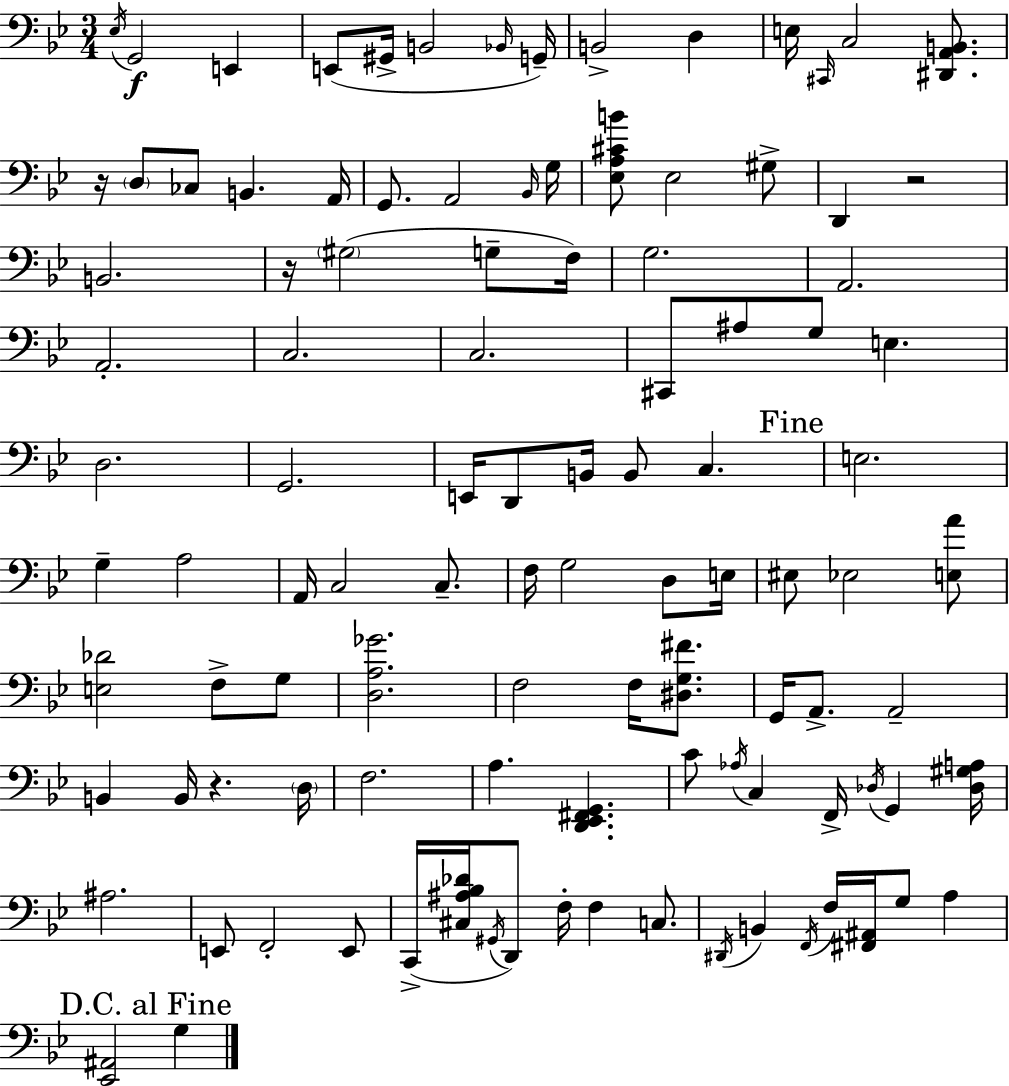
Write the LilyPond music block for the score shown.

{
  \clef bass
  \numericTimeSignature
  \time 3/4
  \key g \minor
  \acciaccatura { ees16 }\f g,2 e,4 | e,8( gis,16-> b,2 \grace { bes,16 } g,16--) | b,2-> d4 | e16 \grace { cis,16 } c2 <dis, a, b,>8. | \break r16 \parenthesize d8 ces8 b,4. a,16 | g,8. a,2 \grace { bes,16 } g16 | <ees a cis' b'>8 ees2 gis8-> | d,4 r2 | \break b,2. | r16 \parenthesize gis2( g8-- f16) | g2. | a,2. | \break a,2.-. | c2. | c2. | cis,8 ais8 g8 e4. | \break d2. | g,2. | e,16 d,8 b,16 b,8 c4. | \once \override Score.RehearsalMark.break-visibility = #begin-of-line-invisible \once \override Score.RehearsalMark.self-alignment-X = #RIGHT \mark "Fine" e2. | \break g4-- a2 | a,16 c2 c8.-- | f16 g2 d8 e16 | eis8 ees2 <e a'>8 | \break <e des'>2 f8-> g8 | <d a ges'>2. | f2 f16 <dis g fis'>8. | g,16 a,8.-> a,2-- | \break b,4 b,16 r4. \parenthesize d16 | f2. | a4. <d, ees, fis, g,>4. | c'8 \acciaccatura { aes16 } c4 f,16-> \acciaccatura { des16 } g,4 <des gis a>16 | \break ais2. | e,8 f,2-. e,8 | c,16->( <cis ais bes des'>16 \acciaccatura { gis,16 } d,8) f16-. f4 c8. | \acciaccatura { dis,16 } b,4 \acciaccatura { f,16 } f16 <fis, ais,>16 g8 a4 | \break <ees, ais,>2 g4 | \once \override Score.RehearsalMark.break-visibility = #begin-of-line-invisible \once \override Score.RehearsalMark.self-alignment-X = #RIGHT \mark "D.C. al Fine" \bar "|."
}